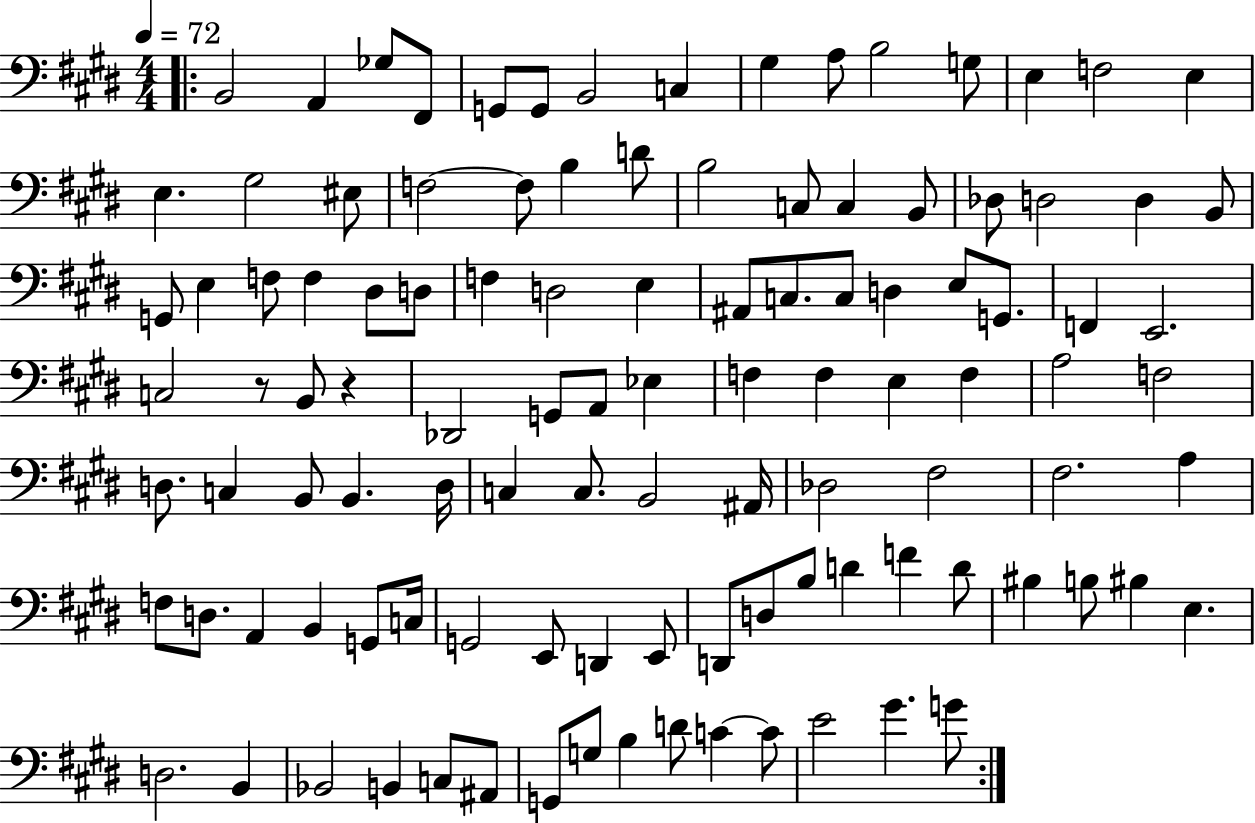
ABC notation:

X:1
T:
M:4/4
L:1/8
Q:1/4=72
K:E clef=bass
|: B,,4 A,,2 _G, F,, | =G,, =G,, B,,4 =C,2 | G,2 A, B,4 =G, | E,2 =F,4 E,2 |
E,3 G,4 ^E, | =F,4- =F, B,2 =D | B,4 =C, =C,2 B,, | _D, =D,4 =D,2 B,, |
=G,, E,2 =F, =F,2 D, =D, | =F,2 =D,4 E,2 | ^A,, =C,3/2 =C, =D,2 E, =G,,3/2 | =F,,2 E,,6 |
=C,4 z B,, z2 | _D,,4 =G,, A,, _E,2 | =F,2 =F,2 E,2 =F,2 | A,4 =F,4 |
=D,3/2 =C,2 B,, B,,3 =D,/2 | =C,2 =C,3/2 B,,4 ^A,,/2 | _D,4 F,4 | F,6 A,2 |
=F, =D,3/2 A,,2 B,,2 =G,, =C,/2 | =G,,4 E,, =D,,2 E,, | =D,, =D, B, =D2 =F2 =D | ^B,2 =B, ^B,2 E,3 |
=D,6 B,,2 | _B,,4 =B,,2 =C, ^A,, | =G,, =G, B,2 =D =C2- =C | E4 G3 =G :|